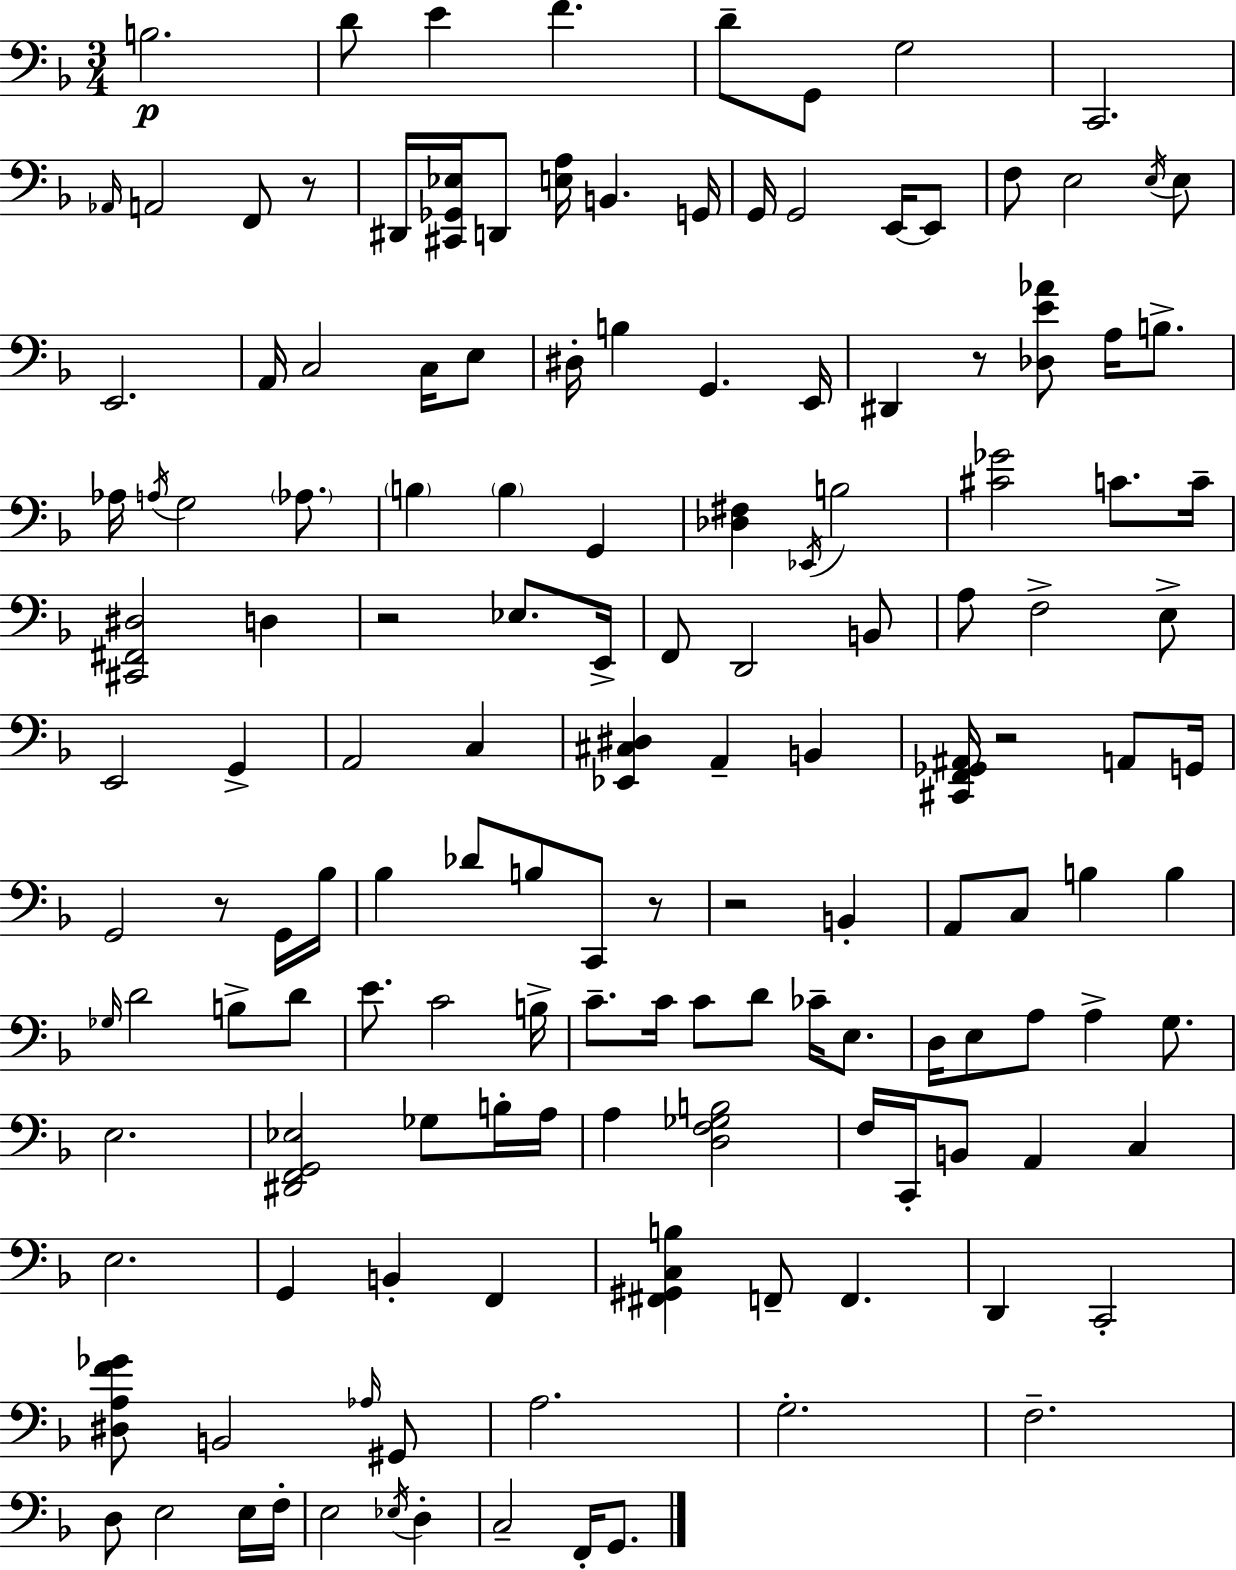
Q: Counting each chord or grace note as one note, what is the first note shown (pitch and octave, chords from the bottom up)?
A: B3